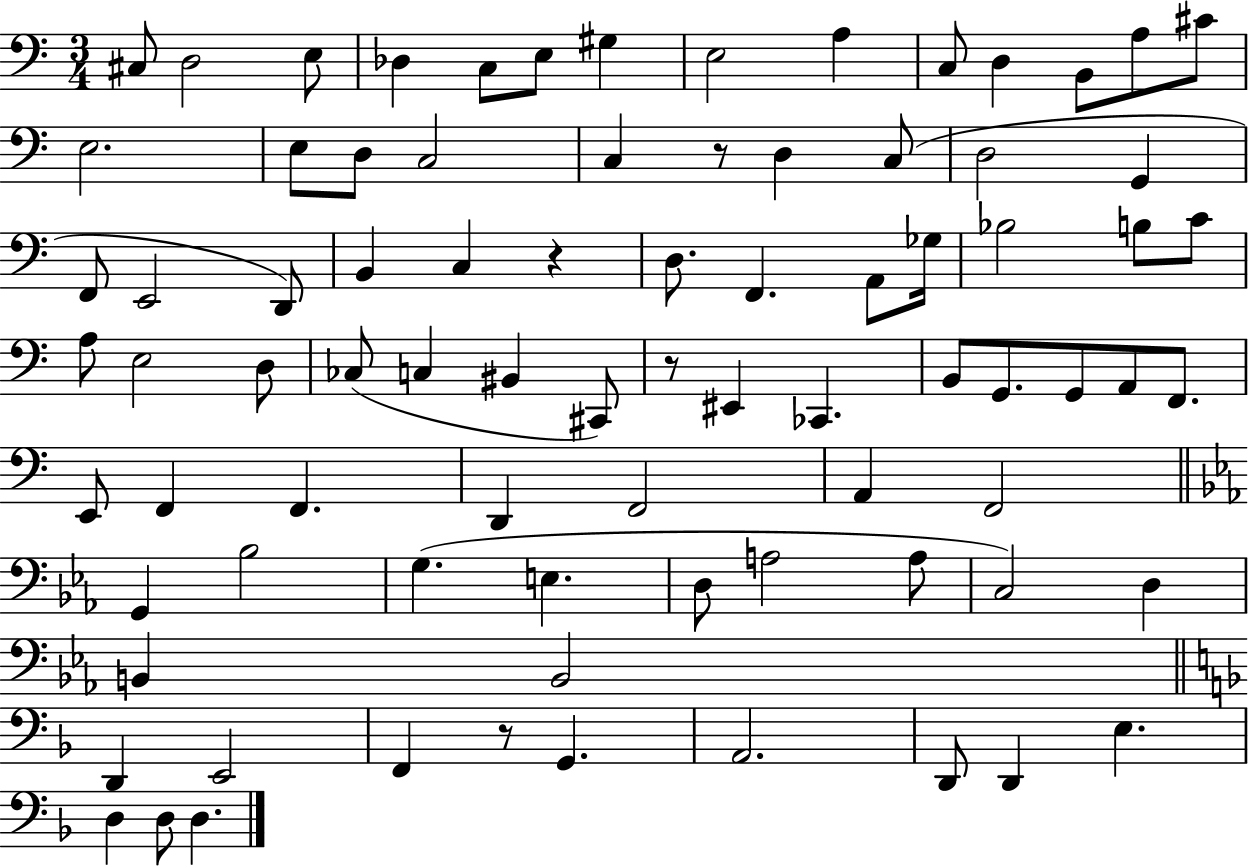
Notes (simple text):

C#3/e D3/h E3/e Db3/q C3/e E3/e G#3/q E3/h A3/q C3/e D3/q B2/e A3/e C#4/e E3/h. E3/e D3/e C3/h C3/q R/e D3/q C3/e D3/h G2/q F2/e E2/h D2/e B2/q C3/q R/q D3/e. F2/q. A2/e Gb3/s Bb3/h B3/e C4/e A3/e E3/h D3/e Cb3/e C3/q B#2/q C#2/e R/e E#2/q Cb2/q. B2/e G2/e. G2/e A2/e F2/e. E2/e F2/q F2/q. D2/q F2/h A2/q F2/h G2/q Bb3/h G3/q. E3/q. D3/e A3/h A3/e C3/h D3/q B2/q B2/h D2/q E2/h F2/q R/e G2/q. A2/h. D2/e D2/q E3/q. D3/q D3/e D3/q.